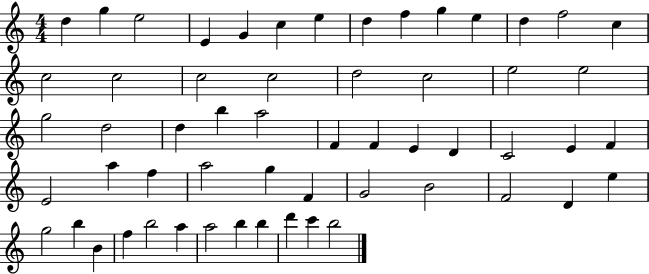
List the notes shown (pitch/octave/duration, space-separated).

D5/q G5/q E5/h E4/q G4/q C5/q E5/q D5/q F5/q G5/q E5/q D5/q F5/h C5/q C5/h C5/h C5/h C5/h D5/h C5/h E5/h E5/h G5/h D5/h D5/q B5/q A5/h F4/q F4/q E4/q D4/q C4/h E4/q F4/q E4/h A5/q F5/q A5/h G5/q F4/q G4/h B4/h F4/h D4/q E5/q G5/h B5/q B4/q F5/q B5/h A5/q A5/h B5/q B5/q D6/q C6/q B5/h